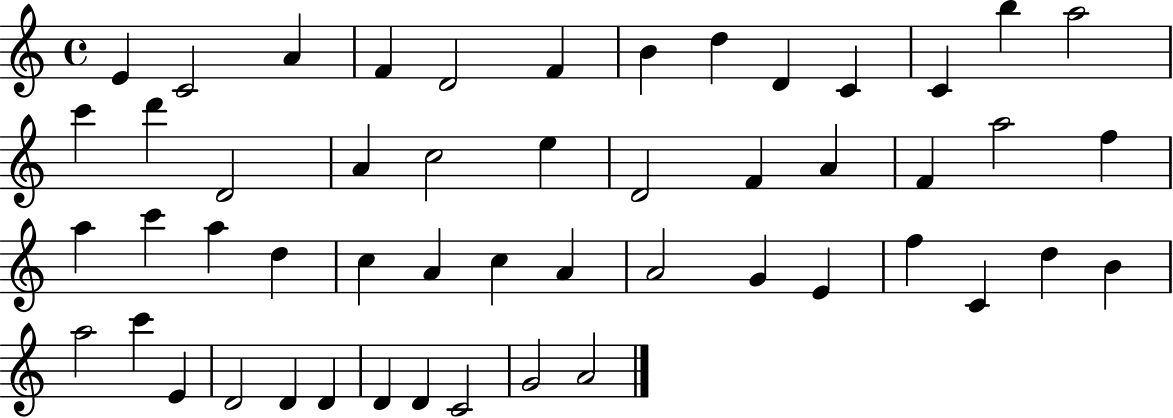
{
  \clef treble
  \time 4/4
  \defaultTimeSignature
  \key c \major
  e'4 c'2 a'4 | f'4 d'2 f'4 | b'4 d''4 d'4 c'4 | c'4 b''4 a''2 | \break c'''4 d'''4 d'2 | a'4 c''2 e''4 | d'2 f'4 a'4 | f'4 a''2 f''4 | \break a''4 c'''4 a''4 d''4 | c''4 a'4 c''4 a'4 | a'2 g'4 e'4 | f''4 c'4 d''4 b'4 | \break a''2 c'''4 e'4 | d'2 d'4 d'4 | d'4 d'4 c'2 | g'2 a'2 | \break \bar "|."
}